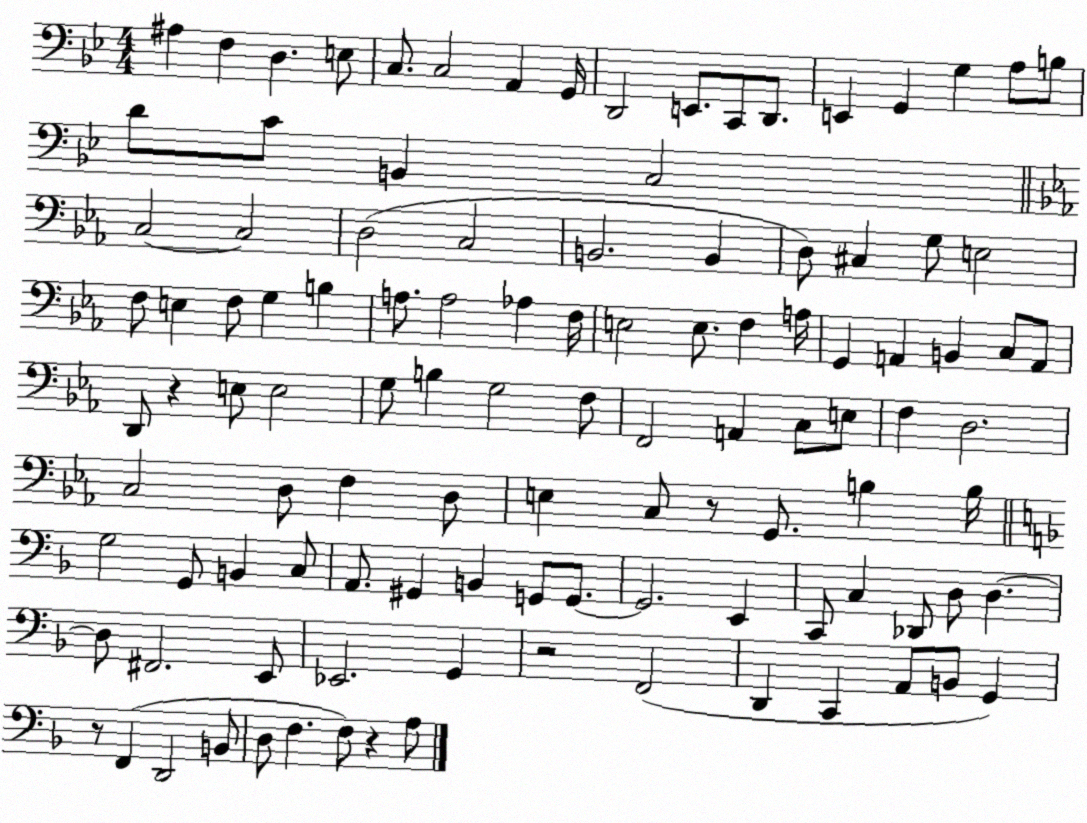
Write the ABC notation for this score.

X:1
T:
M:4/4
L:1/8
K:Bb clef=bass
^A,2 F,2 D,3 =E, | C,3/2 C,4 A,,2 G,,/2 | D,,4 =E,,3/2 C,, D,,3/2 | =E,,2 G,,2 G,2 A, =B, |
D C =B,,2 C,4 ||
K:Eb clef=bass
C,4- C,4 | (D,4 C,4 | =B,,6 =B,,2 | D,) ^C,2 G, =E,4 |
F, =E,2 F, G,2 =B,2 | =A,3/2 =A,4 _A,2 F,/2 | =E,4 =E,3/2 F,2 =A,/2 | G,,2 =A,,2 =B,,2 C, =A,, |
D,, z2 =E, =E,4 | G, =B,2 G,4 F, | F,,4 =A,,2 C, =E, | F,2 D,6 |
C,4 D, F,2 D, | =E,2 C, z G,,3/2 =B,2 =B,/2 ||
K:F clef=bass
G,4 G,, =B,,2 C, | A,,3/2 ^G,,2 =B,,2 =G,, =G,,3/2- | G,,6 E,,2 | C,, C,2 _D,, =D, =D,3- |
D, ^F,,6 E,, | _E,,6 G,,2 | z4 (F,,4 | D,,2 C,,2 A,, =B,, G,,2) |
z (F,,2 D,,4 =B,, | D, F,3 F,) z2 A, |]